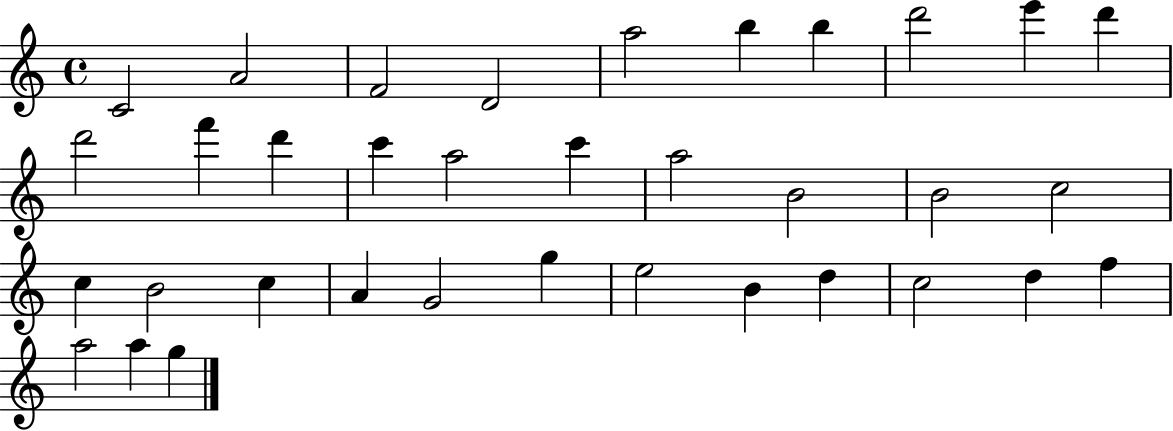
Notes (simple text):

C4/h A4/h F4/h D4/h A5/h B5/q B5/q D6/h E6/q D6/q D6/h F6/q D6/q C6/q A5/h C6/q A5/h B4/h B4/h C5/h C5/q B4/h C5/q A4/q G4/h G5/q E5/h B4/q D5/q C5/h D5/q F5/q A5/h A5/q G5/q